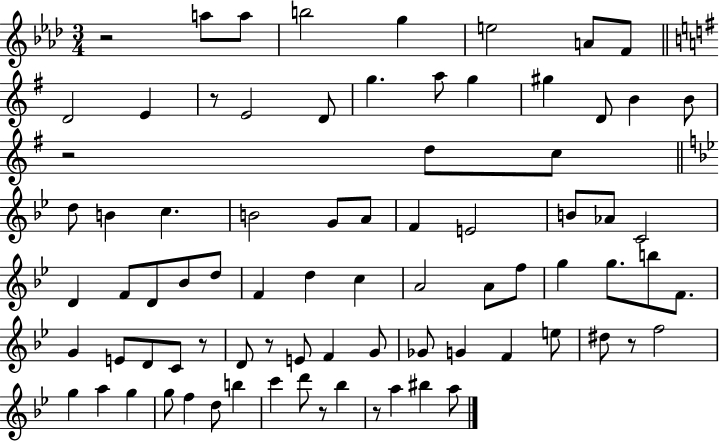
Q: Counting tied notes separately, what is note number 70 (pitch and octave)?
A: Bb5